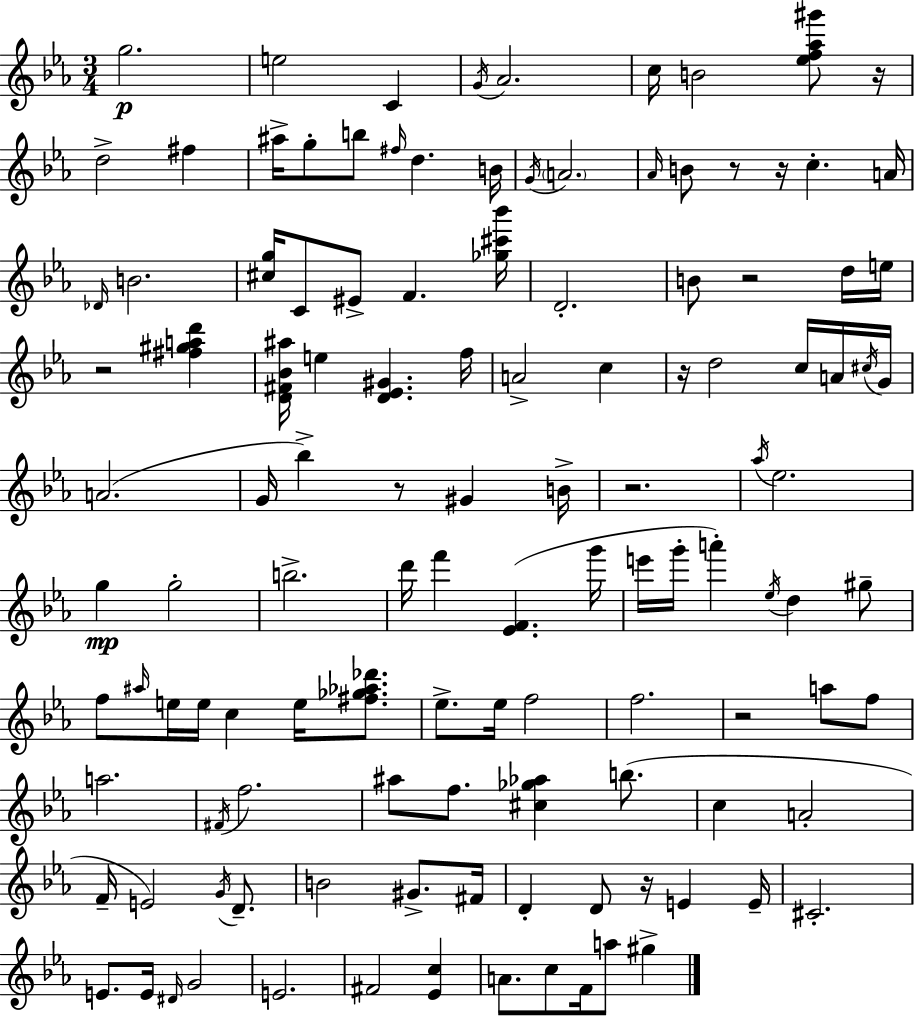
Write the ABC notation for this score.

X:1
T:
M:3/4
L:1/8
K:Cm
!p!g6 | =e4 C2 | {/G/2} A6 | c/2 =B4 [efa^g'] z/2 |
!accent!d4 ^f2 | !accent!^a/2 .g =b {^f/2} d3 =B/2 | {/G/2} =A6 | {A/2} =B z z/2 .c3 =A/2 |
{_D/2} =B6 | [^cg]/2 =C !accent!^E F3 [_g^c'b']/2 | .D6 | =B z4 d/2 =e/2 |
z4 [^f^g=ad']2 | [D^FB^a]/2 =e2 [D_E^G]3 =f/2 | !accent!=A4 c2 | z/2 d4 c/2 =A/2 {/^c/2} G/2 |
(=A6 | G/2 !accent!b2) z ^G2 !accent!=B/2 | z6 | {/a/2} e6 |
!mp!g2 .g4 | !accent!=b6 | d'/2 f'2 ([EF]3 g'/2 | =e'/2 .g'/2 .=a'2) {/_e/2} d2 !tenuto!^g |
f {^a/2} =e/2 =e/2 c2 =e/2 [^f_g_a_d']3/2 | !accent!e3/2 e/2 f4 | f6 | z4 =a f |
=a6 | {/^F/2} =f6 | ^a f3/2 [^c_g_a]2 (=b3/2 | c2 .=A4 |
!tenuto!F/2 =E4) {/G/2} !tenuto!D3/2 | =B4 !accent!^G3/2 ^F/2 | .D2 D z/2 =E2 !tenuto!=E/2 | .^C6 |
=E3/2 =E/2 {^D/2} G4 | =E6 | ^F4 [Ec]2 | =A3/2 c F/2 =a !accent!^g2 |]